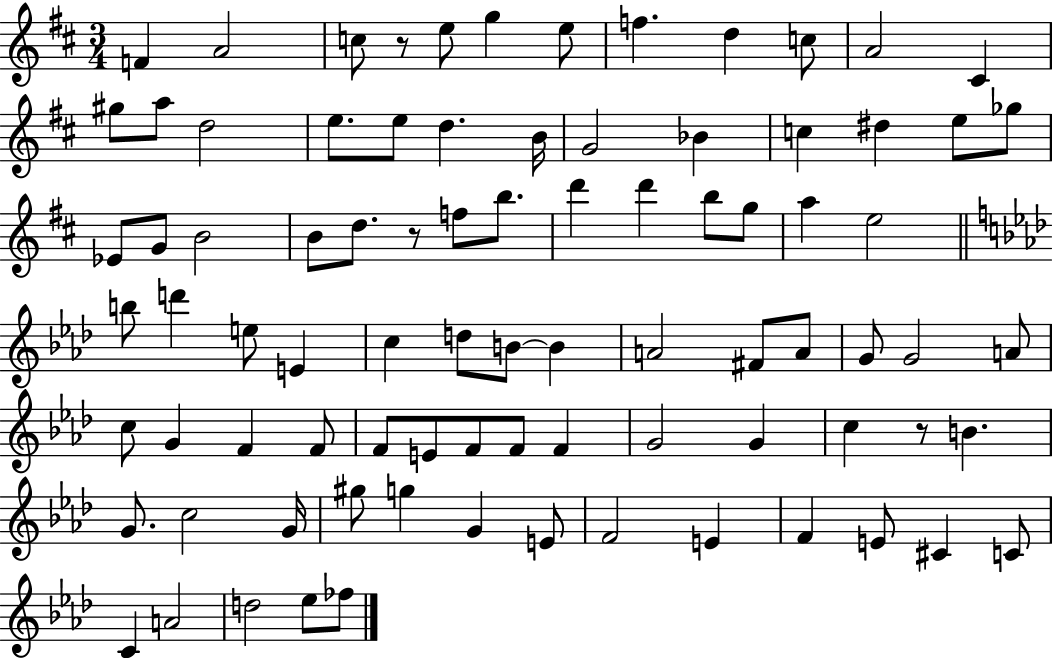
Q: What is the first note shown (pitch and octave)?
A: F4